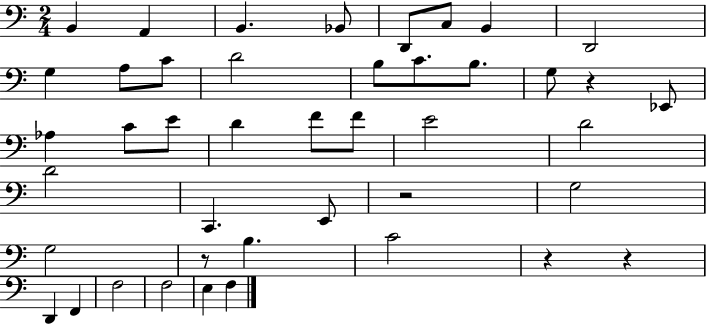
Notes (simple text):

B2/q A2/q B2/q. Bb2/e D2/e C3/e B2/q D2/h G3/q A3/e C4/e D4/h B3/e C4/e. B3/e. G3/e R/q Eb2/e Ab3/q C4/e E4/e D4/q F4/e F4/e E4/h D4/h D4/h C2/q. E2/e R/h G3/h G3/h R/e B3/q. C4/h R/q R/q D2/q F2/q F3/h F3/h E3/q F3/q